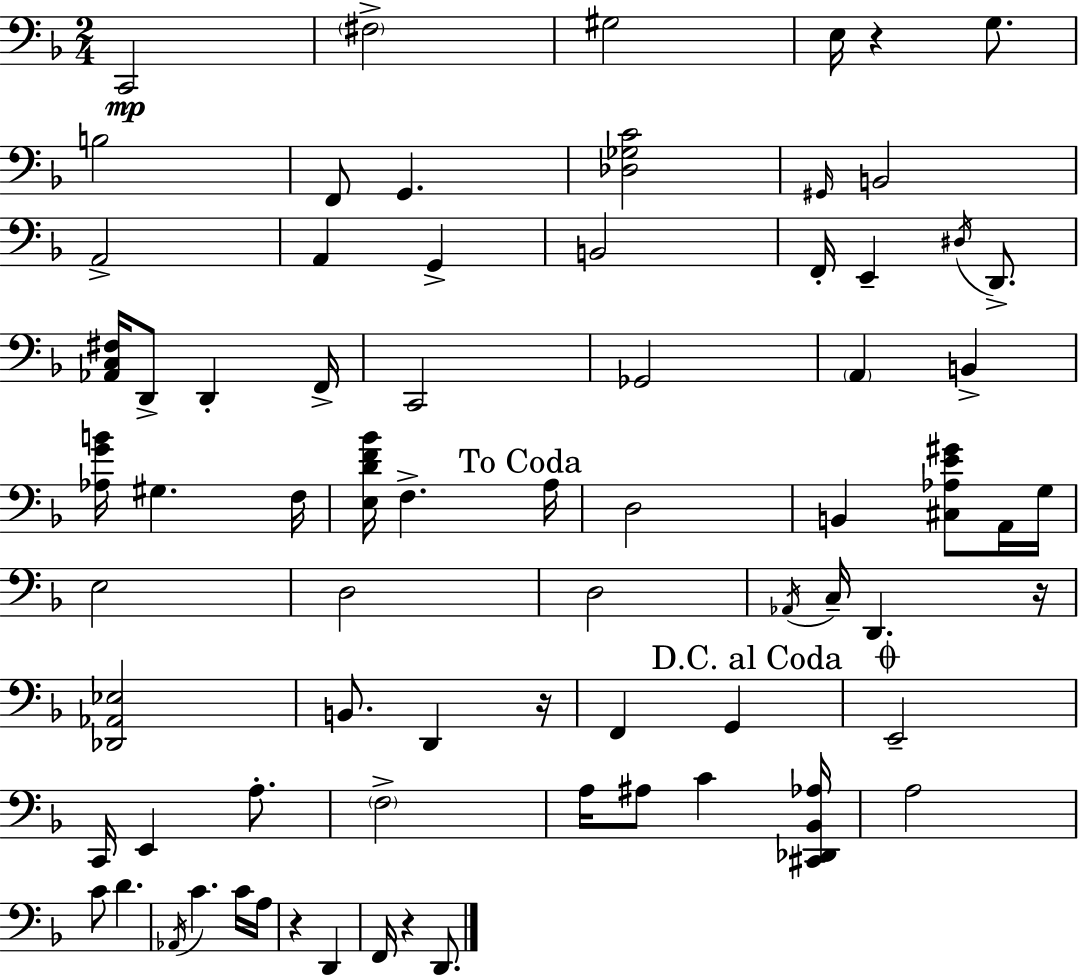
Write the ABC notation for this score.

X:1
T:
M:2/4
L:1/8
K:Dm clef=bass
!mp!C,,4 | !accent!^F,4 | ^G,4 | E,/2 z2 G,3/2 |
=B,4 | F,, G,,3 | [_D,_G,C]4 | {^G,,/2} =B,,4 |
!accent!A,,4 | A,,2 !accent!G,,2 | =B,,4 | .F,,/2 !tenuto!E,,2 {/^D,/2} !accent!=D,,3/2 |
[_A,,C,^F,]/2 !accent!D,, .D,,2 !accent!=F,,/2 | C,,4 | _G,,4 | A,,2 !accent!=B,,2 |
[_A,G=B]/2 ^G,3 F,/2 | [E,DFB]/2 !accent!F,3 A,/2 "^To Coda"| D,4 | =B,,2 [^C,_A,E^G] =A,,/2 =G,/2 |
E,4 | D,4 | D,4 | {/_A,,/2} !tenuto!C,/2 D,,3 z/2 |
[_D,,_A,,_E,]4 | =B,,3/2 D,,2 z/2 | F,,2 G,,2 "^D.C. al Coda"| !coda!!tenuto!E,,4 |
C,,/2 E,,2 .A,3/2 | !accent!F,4 | A,/2 ^A, C2 [^C,,_D,,B,,_A,]/2 | A,4 |
C D3 | {/_A,,/2} C3 C/2 =A,/2 | z2 D,,2 | F,,/2 z2 D,,3/2 |]